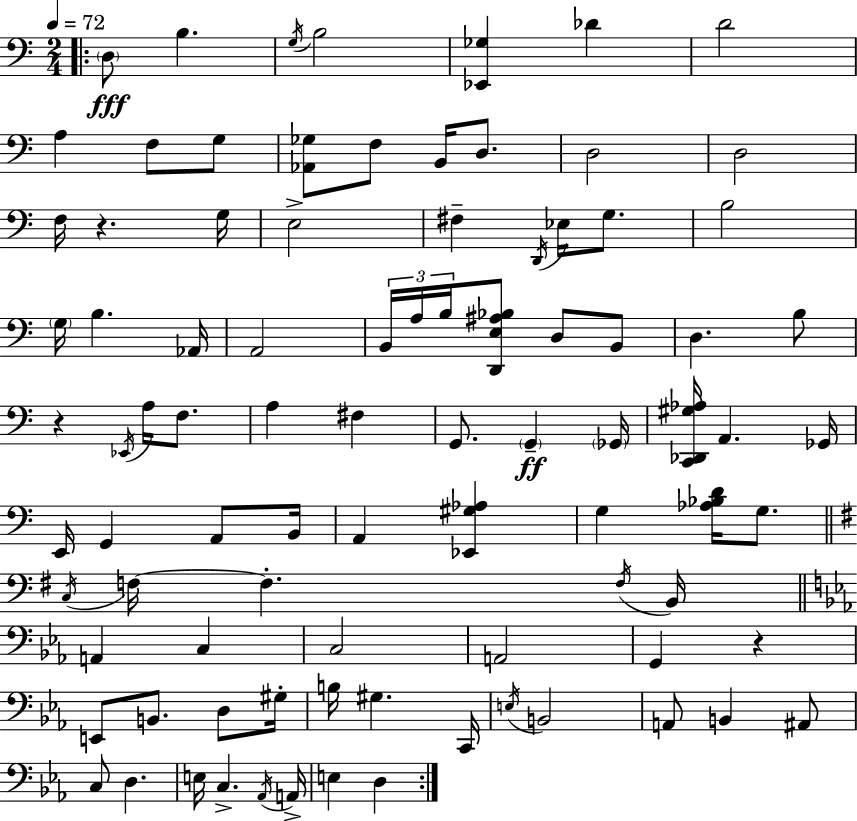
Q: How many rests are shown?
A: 3